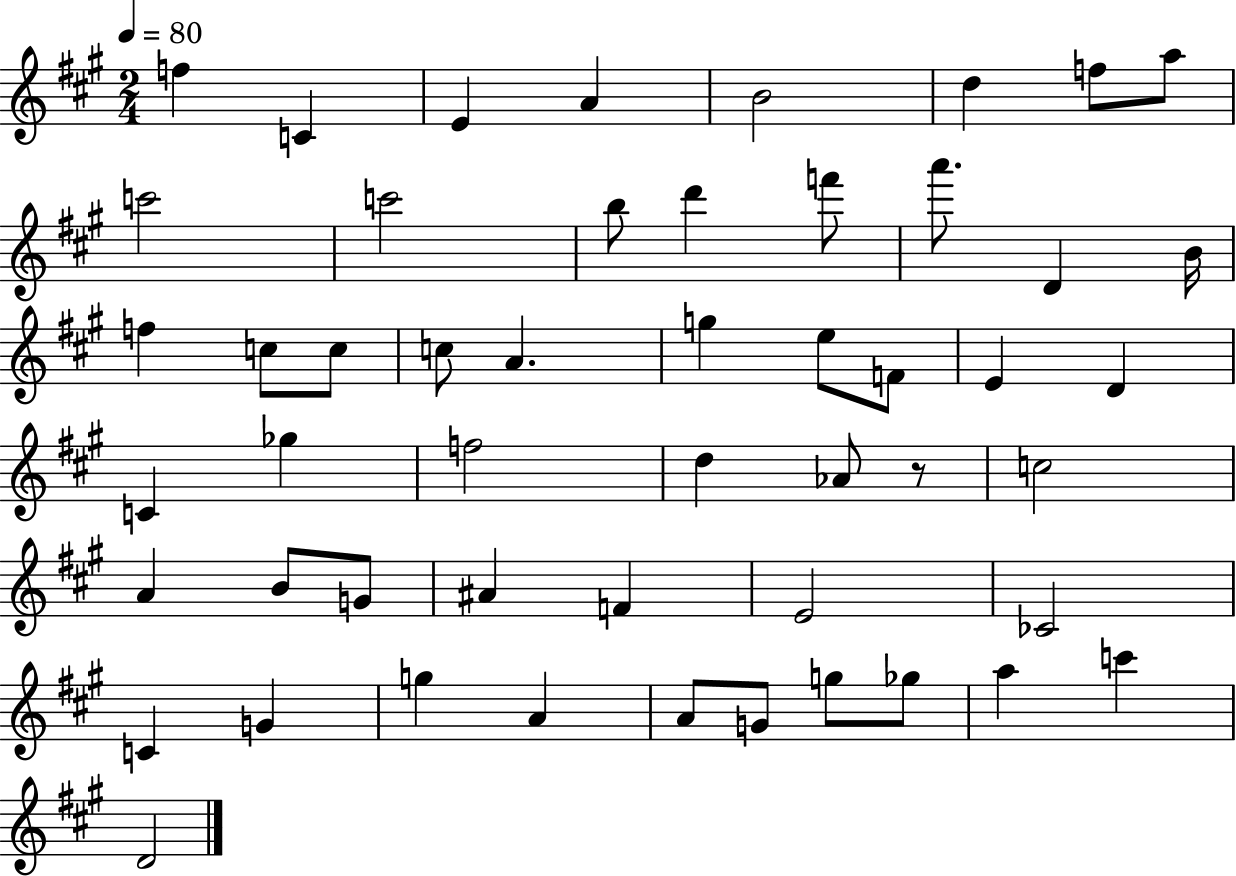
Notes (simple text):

F5/q C4/q E4/q A4/q B4/h D5/q F5/e A5/e C6/h C6/h B5/e D6/q F6/e A6/e. D4/q B4/s F5/q C5/e C5/e C5/e A4/q. G5/q E5/e F4/e E4/q D4/q C4/q Gb5/q F5/h D5/q Ab4/e R/e C5/h A4/q B4/e G4/e A#4/q F4/q E4/h Cb4/h C4/q G4/q G5/q A4/q A4/e G4/e G5/e Gb5/e A5/q C6/q D4/h